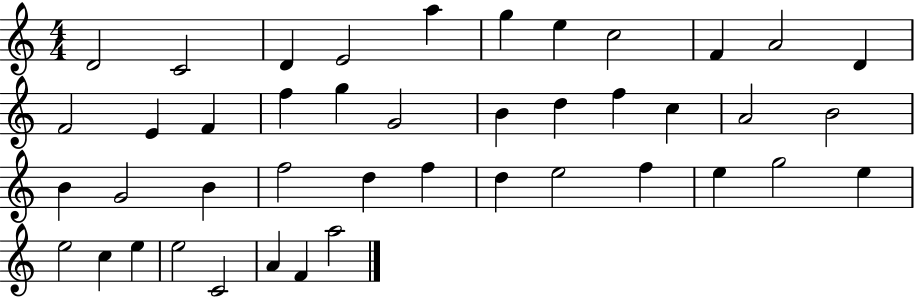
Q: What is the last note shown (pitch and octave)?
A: A5